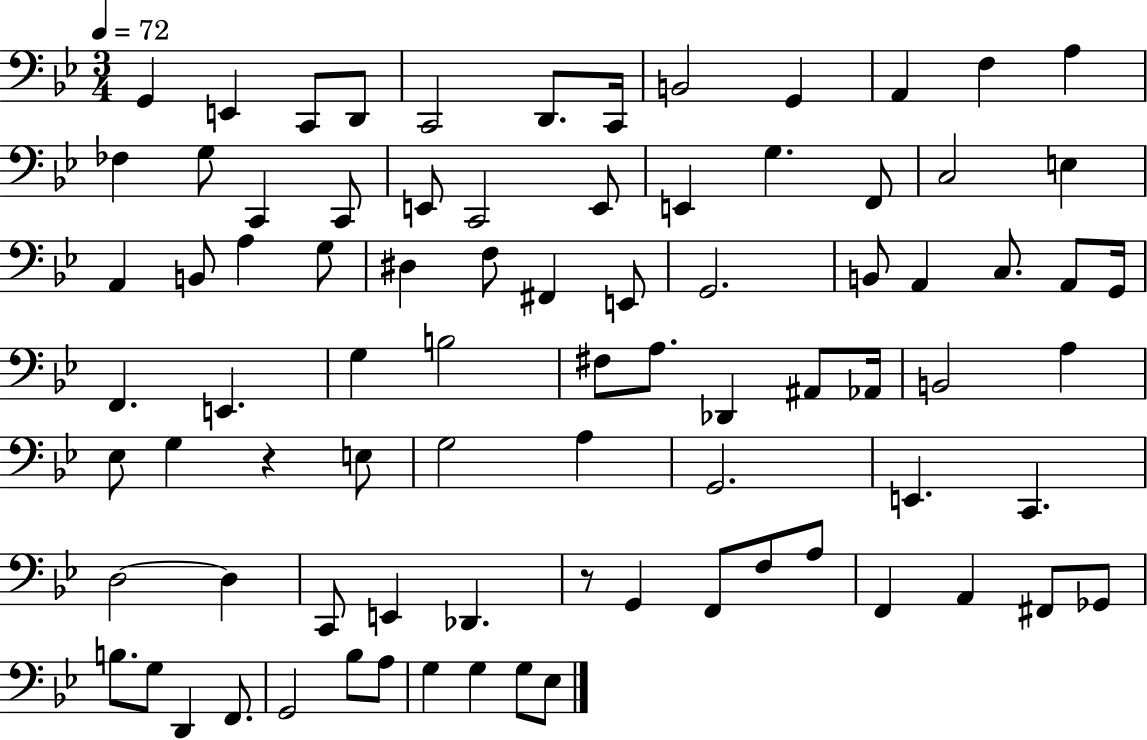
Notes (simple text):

G2/q E2/q C2/e D2/e C2/h D2/e. C2/s B2/h G2/q A2/q F3/q A3/q Fb3/q G3/e C2/q C2/e E2/e C2/h E2/e E2/q G3/q. F2/e C3/h E3/q A2/q B2/e A3/q G3/e D#3/q F3/e F#2/q E2/e G2/h. B2/e A2/q C3/e. A2/e G2/s F2/q. E2/q. G3/q B3/h F#3/e A3/e. Db2/q A#2/e Ab2/s B2/h A3/q Eb3/e G3/q R/q E3/e G3/h A3/q G2/h. E2/q. C2/q. D3/h D3/q C2/e E2/q Db2/q. R/e G2/q F2/e F3/e A3/e F2/q A2/q F#2/e Gb2/e B3/e. G3/e D2/q F2/e. G2/h Bb3/e A3/e G3/q G3/q G3/e Eb3/e